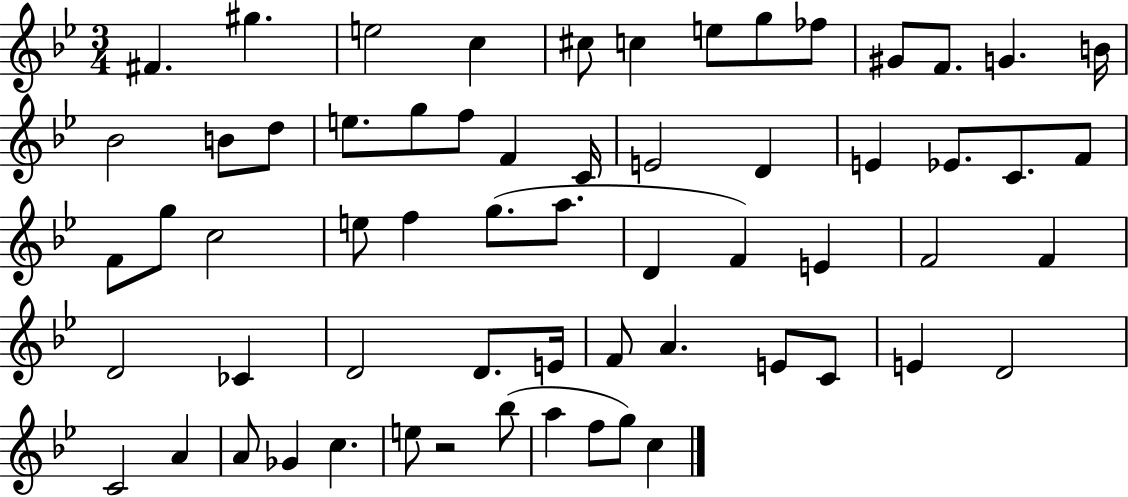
F#4/q. G#5/q. E5/h C5/q C#5/e C5/q E5/e G5/e Fb5/e G#4/e F4/e. G4/q. B4/s Bb4/h B4/e D5/e E5/e. G5/e F5/e F4/q C4/s E4/h D4/q E4/q Eb4/e. C4/e. F4/e F4/e G5/e C5/h E5/e F5/q G5/e. A5/e. D4/q F4/q E4/q F4/h F4/q D4/h Cb4/q D4/h D4/e. E4/s F4/e A4/q. E4/e C4/e E4/q D4/h C4/h A4/q A4/e Gb4/q C5/q. E5/e R/h Bb5/e A5/q F5/e G5/e C5/q